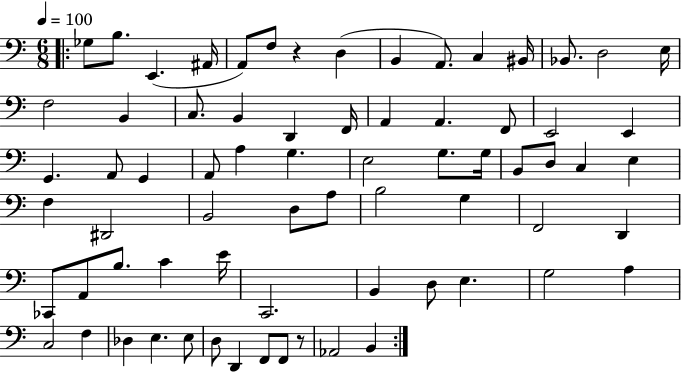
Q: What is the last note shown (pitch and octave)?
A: B2